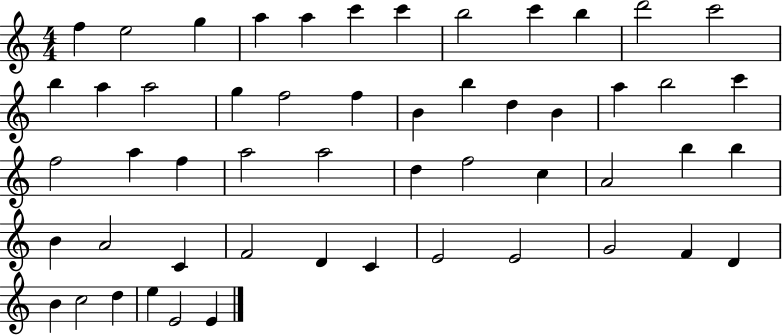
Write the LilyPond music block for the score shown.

{
  \clef treble
  \numericTimeSignature
  \time 4/4
  \key c \major
  f''4 e''2 g''4 | a''4 a''4 c'''4 c'''4 | b''2 c'''4 b''4 | d'''2 c'''2 | \break b''4 a''4 a''2 | g''4 f''2 f''4 | b'4 b''4 d''4 b'4 | a''4 b''2 c'''4 | \break f''2 a''4 f''4 | a''2 a''2 | d''4 f''2 c''4 | a'2 b''4 b''4 | \break b'4 a'2 c'4 | f'2 d'4 c'4 | e'2 e'2 | g'2 f'4 d'4 | \break b'4 c''2 d''4 | e''4 e'2 e'4 | \bar "|."
}